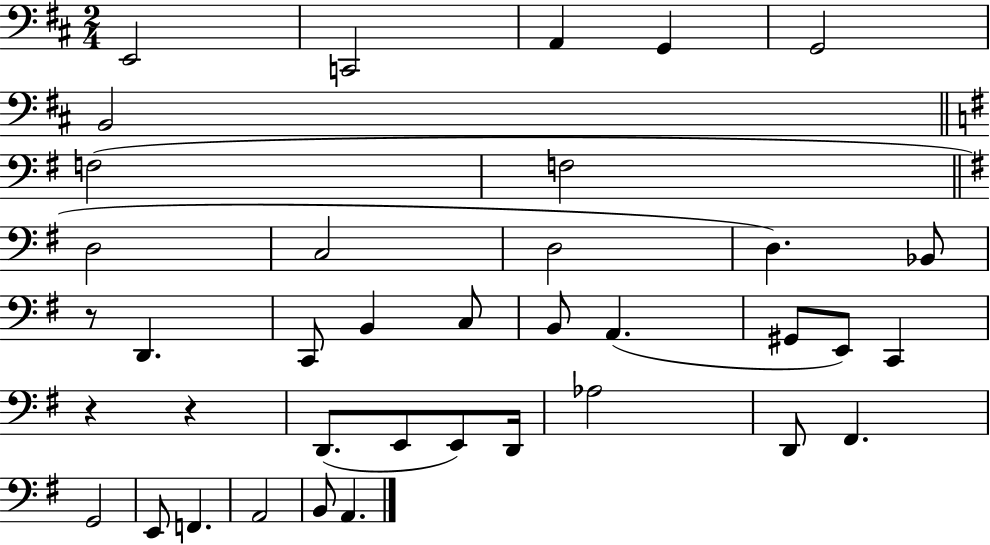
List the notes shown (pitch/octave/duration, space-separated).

E2/h C2/h A2/q G2/q G2/h B2/h F3/h F3/h D3/h C3/h D3/h D3/q. Bb2/e R/e D2/q. C2/e B2/q C3/e B2/e A2/q. G#2/e E2/e C2/q R/q R/q D2/e. E2/e E2/e D2/s Ab3/h D2/e F#2/q. G2/h E2/e F2/q. A2/h B2/e A2/q.